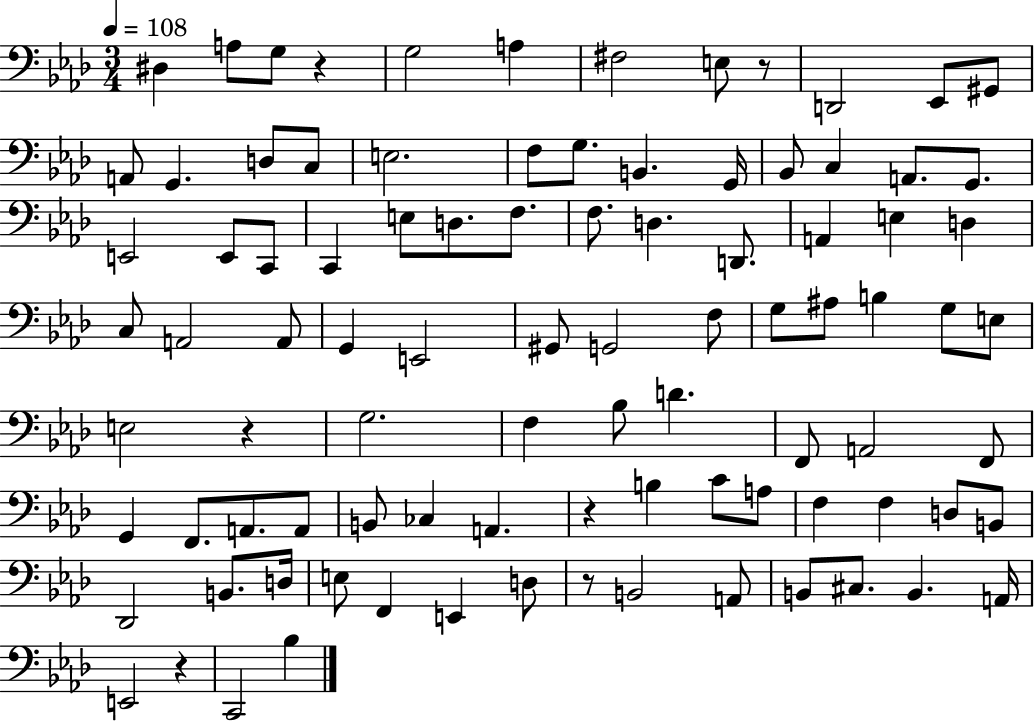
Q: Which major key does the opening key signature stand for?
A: Ab major